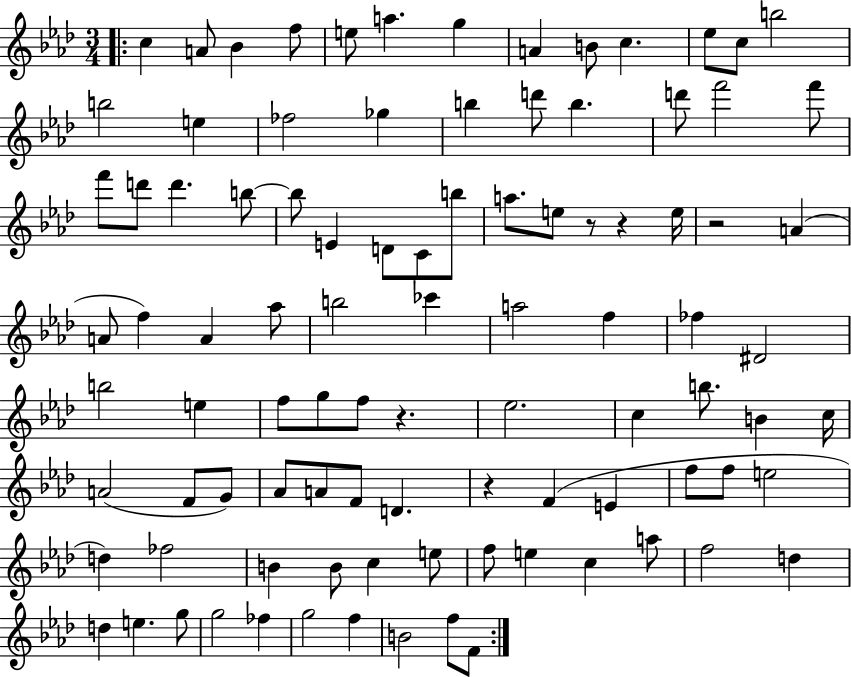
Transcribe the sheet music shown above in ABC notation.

X:1
T:
M:3/4
L:1/8
K:Ab
|: c2 =A B2 f | =e =a3 g2 | =A2 =B c3 | e c =b4 |
=b4 =e2 | _f4 _g2 | =b2 =d' =b3 | =d' f'4 f' |
f' =d' =d'3 =b- | =b =E2 =D C =b | =a3/2 =e z z2 =e/2 | z4 (=A2 |
=A f2) =A2 _a | =b4 _c'2 | =a4 f2 | _f2 ^D4 |
=b4 =e2 | f g f z3 | e6 | c2 =b3/2 =B2 c/2 |
(=A4 F G) | A =A F =D3 | z2 (F2 =E2 | f f =e4 |
=d2) _f4 | =B2 =B c2 =e | f =e2 c2 =a | f4 =d2 |
=d2 =e3 g | g4 _f2 | g4 f2 | =B4 f F :|